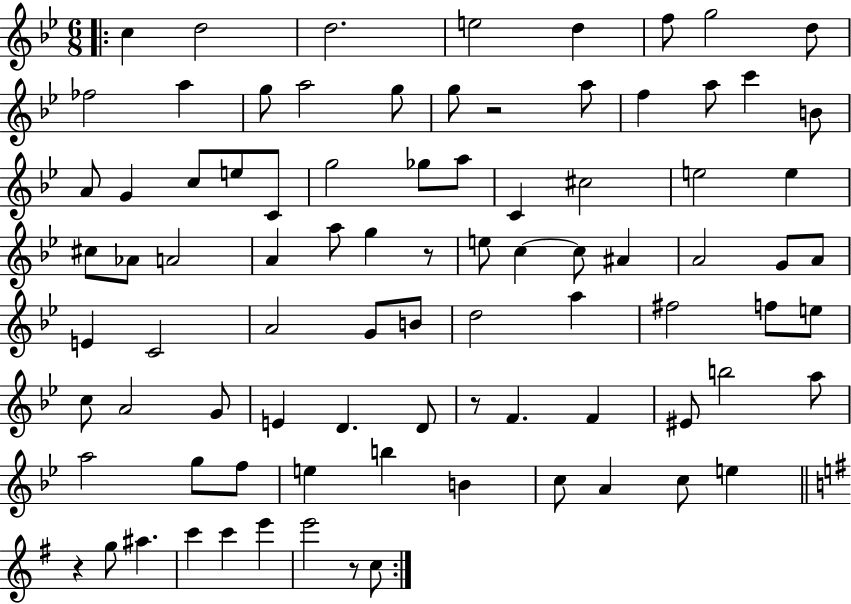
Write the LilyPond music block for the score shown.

{
  \clef treble
  \numericTimeSignature
  \time 6/8
  \key bes \major
  \repeat volta 2 { \bar ".|:" c''4 d''2 | d''2. | e''2 d''4 | f''8 g''2 d''8 | \break fes''2 a''4 | g''8 a''2 g''8 | g''8 r2 a''8 | f''4 a''8 c'''4 b'8 | \break a'8 g'4 c''8 e''8 c'8 | g''2 ges''8 a''8 | c'4 cis''2 | e''2 e''4 | \break cis''8 aes'8 a'2 | a'4 a''8 g''4 r8 | e''8 c''4~ c''8 ais'4 | a'2 g'8 a'8 | \break e'4 c'2 | a'2 g'8 b'8 | d''2 a''4 | fis''2 f''8 e''8 | \break c''8 a'2 g'8 | e'4 d'4. d'8 | r8 f'4. f'4 | eis'8 b''2 a''8 | \break a''2 g''8 f''8 | e''4 b''4 b'4 | c''8 a'4 c''8 e''4 | \bar "||" \break \key e \minor r4 g''8 ais''4. | c'''4 c'''4 e'''4 | e'''2 r8 c''8 | }
}